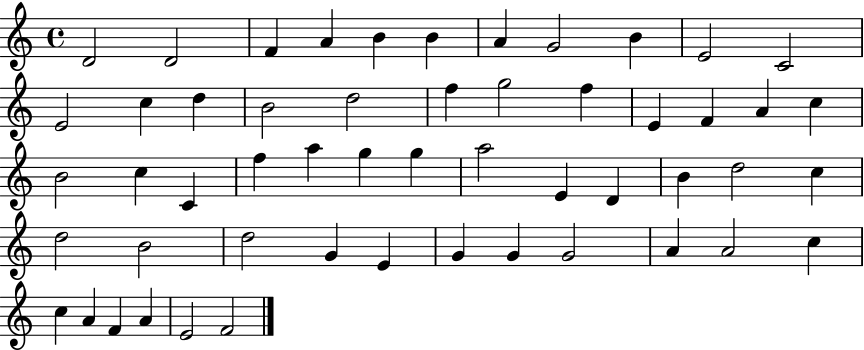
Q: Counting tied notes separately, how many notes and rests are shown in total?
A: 53